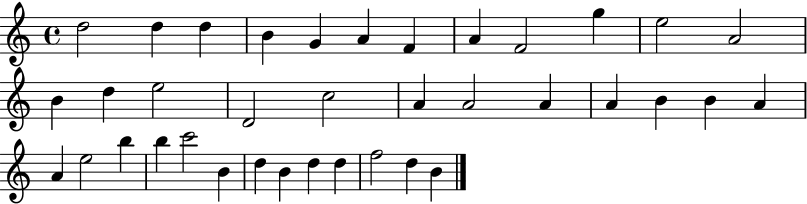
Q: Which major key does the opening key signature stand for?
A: C major